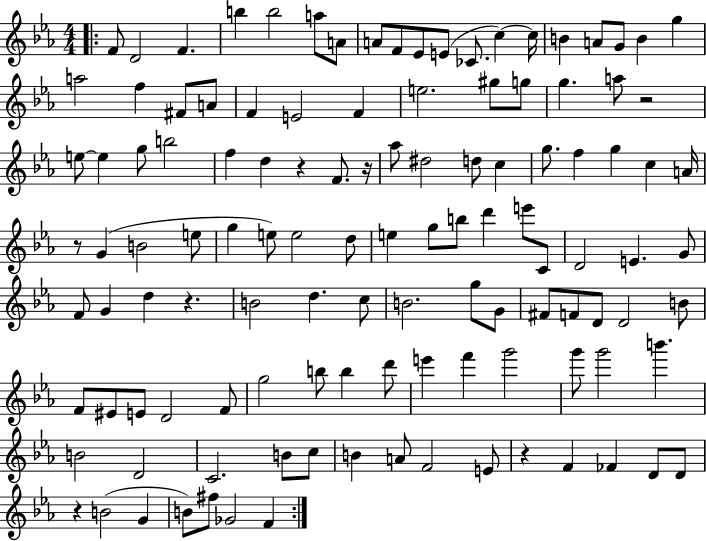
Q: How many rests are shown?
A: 7